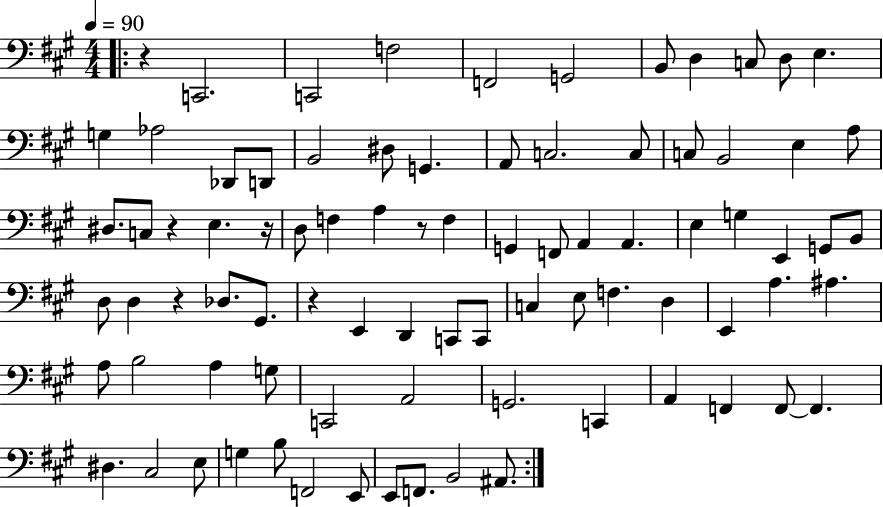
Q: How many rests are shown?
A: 6